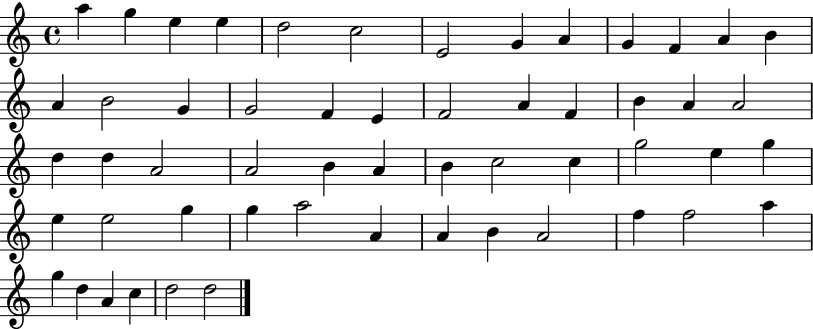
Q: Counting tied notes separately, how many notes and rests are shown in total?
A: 55